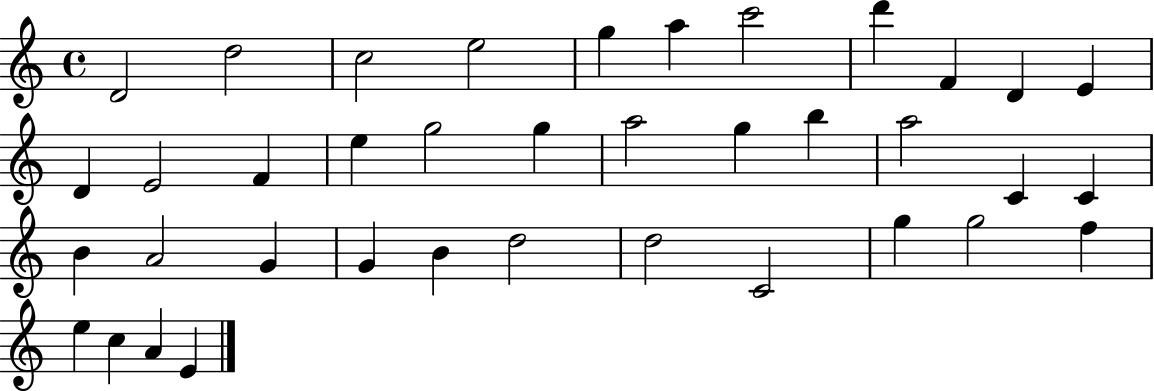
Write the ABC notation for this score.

X:1
T:
M:C
L:1/8
K:C
D4 d4 | c4 e4 | g2 a2 c'4 | d'2 F2 D2 E2 |
D2 E4 F2 | e2 g4 g2 | a4 g2 b2 | a4 C2 C2 |
B2 A4 G2 | G2 B2 d4 | d4 C4 | g2 g4 f2 |
e2 c2 A2 E2 |]